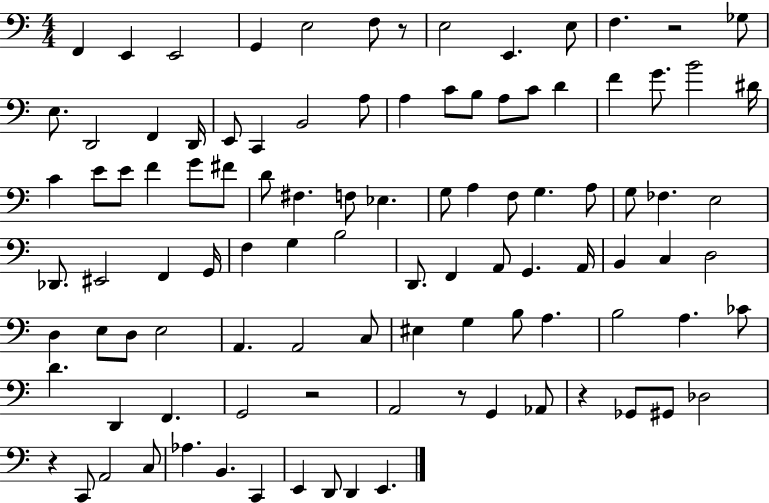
X:1
T:
M:4/4
L:1/8
K:C clef=bass
F,,2 E,,2 E,,4 | G,,2 E,4 F, z | E,4 E,,3 E, | F,3 z4 _G, |
E,3/2 D,,4 F,,2 D,,/2 | E,, C,,2 B,,4 A, | A,2 C B, A, C D2 | F2 G3/2 B4 ^D/2 |
C2 E E F2 G ^F | D ^F,3 =F, _E,3 | G, A,2 F, G,3 A, | G, _F,3 E,4 |
_D,,3/2 ^E,,4 F,,2 G,,/2 | F,2 G,2 B,4 | D,,3/2 F,,2 A,, G,,3 A,,/2 | B,,2 C,2 D,4 |
D,2 E, D, E,4 | A,,3 A,,4 C, | ^E,2 G,2 B, A,3 | B,4 A,3 _C |
D3 D,,2 F,,3 | G,,4 z4 | A,,4 z G,,2 _A,, | z2 _G,, ^G,, _D,4 |
z2 C,, A,,4 C, | _A,3 B,,3 C,,2 | E,,2 D,, D,,2 E,,3 |]